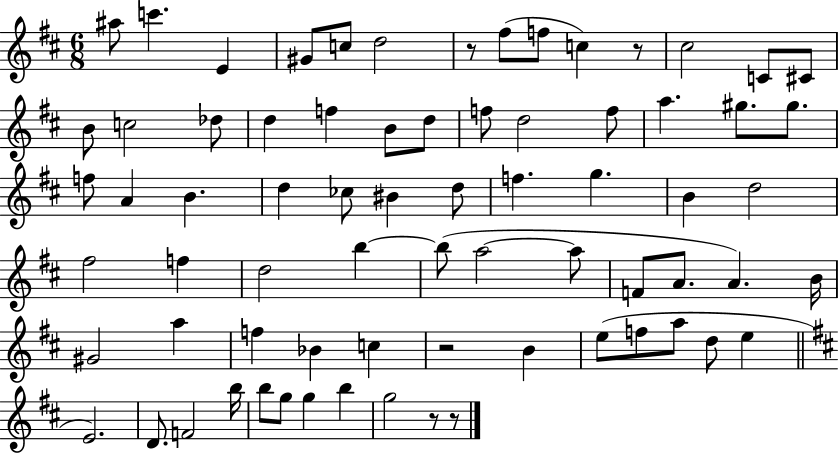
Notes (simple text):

A#5/e C6/q. E4/q G#4/e C5/e D5/h R/e F#5/e F5/e C5/q R/e C#5/h C4/e C#4/e B4/e C5/h Db5/e D5/q F5/q B4/e D5/e F5/e D5/h F5/e A5/q. G#5/e. G#5/e. F5/e A4/q B4/q. D5/q Cb5/e B#4/q D5/e F5/q. G5/q. B4/q D5/h F#5/h F5/q D5/h B5/q B5/e A5/h A5/e F4/e A4/e. A4/q. B4/s G#4/h A5/q F5/q Bb4/q C5/q R/h B4/q E5/e F5/e A5/e D5/e E5/q E4/h. D4/e. F4/h B5/s B5/e G5/e G5/q B5/q G5/h R/e R/e